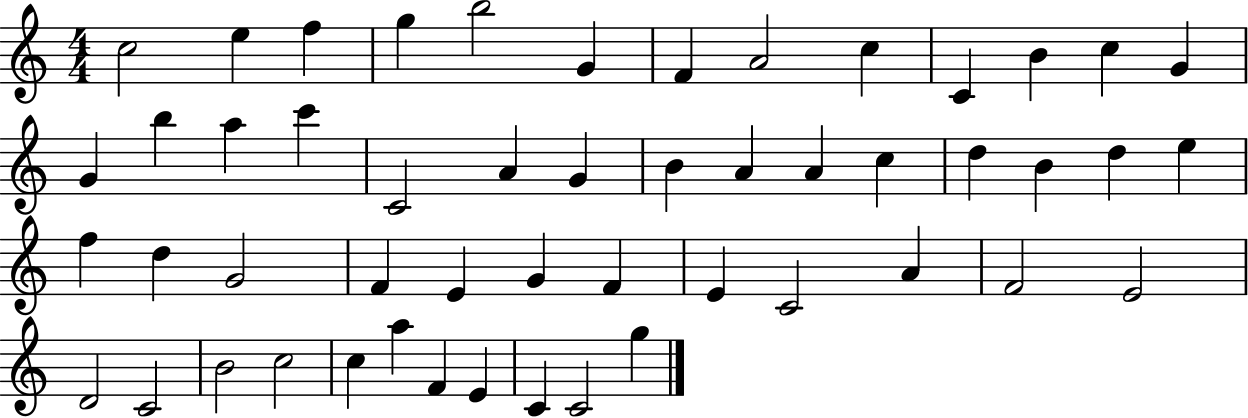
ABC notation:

X:1
T:
M:4/4
L:1/8
K:C
c4 e2 f2 | g2 b4 G2 | F2 A4 c2 | C2 B2 c2 G2 |
G2 b2 a2 c'2 | C4 A2 G2 | B2 A2 A2 c2 | d2 B2 d2 e2 |
f2 d2 G4 | F2 E2 G2 F2 | E2 C4 A2 | F4 E4 |
D4 C4 | B4 c4 | c2 a2 F2 E2 | C2 C4 g2 |]